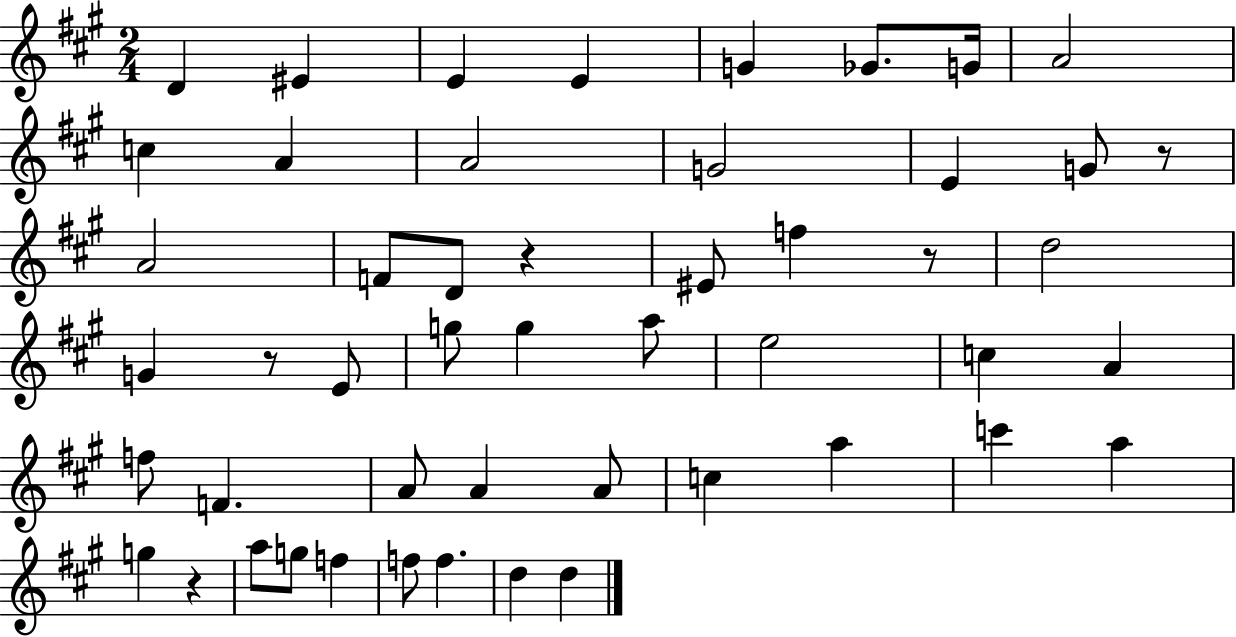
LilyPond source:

{
  \clef treble
  \numericTimeSignature
  \time 2/4
  \key a \major
  d'4 eis'4 | e'4 e'4 | g'4 ges'8. g'16 | a'2 | \break c''4 a'4 | a'2 | g'2 | e'4 g'8 r8 | \break a'2 | f'8 d'8 r4 | eis'8 f''4 r8 | d''2 | \break g'4 r8 e'8 | g''8 g''4 a''8 | e''2 | c''4 a'4 | \break f''8 f'4. | a'8 a'4 a'8 | c''4 a''4 | c'''4 a''4 | \break g''4 r4 | a''8 g''8 f''4 | f''8 f''4. | d''4 d''4 | \break \bar "|."
}